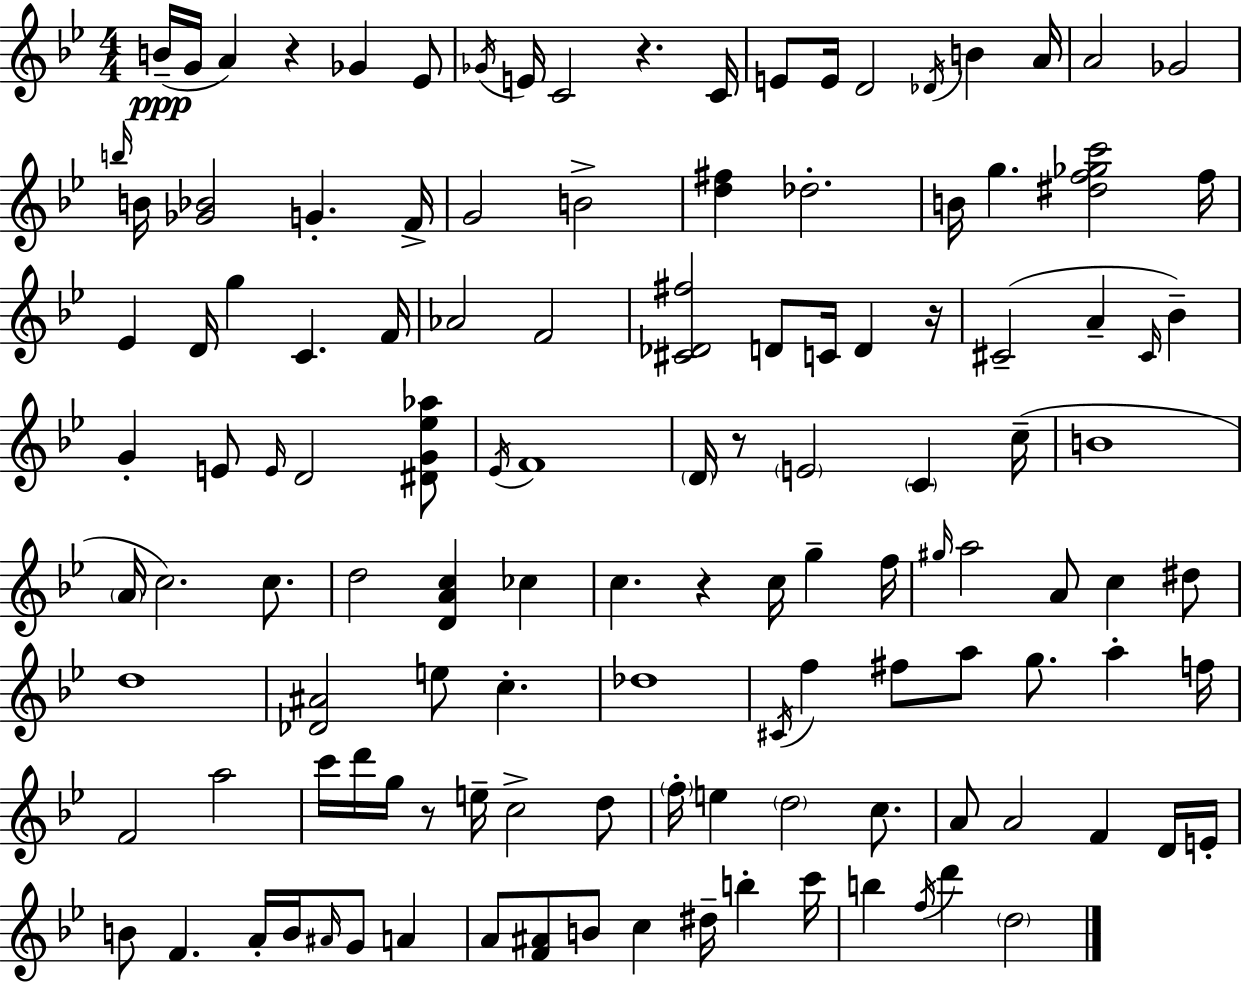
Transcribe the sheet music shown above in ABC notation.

X:1
T:
M:4/4
L:1/8
K:Bb
(!ppp!!tenuto!=B/2 G/2 A2) z2 _G2 E | {/_G/2} =E/2 C4 z3 C/2 | =E =E/2 D4 {/_D/2} =B2 A/2 | A4 _G4 |
{=b/2} =B/2 [_G_B]4 .=G3 !accent!F/2 | G4 !accent!=B4 | [d^f]2 ._d6 | =B/2 g3 [^df_gc']4 f/2 |
E2 D/2 g2 C3 F/2 | _A4 F4 | [^C_D^f]4 =D =C/2 =D2 z/2 | (!tenuto!^C4 !tenuto!A2 {^C/2} !tenuto!B2) |
.G2 =E {=E/2} D4 [^DG_e_a] | {/E/2} F8 | D/2 z =E4 C2 (!tenuto!c/2 | =B8 |
A/2 c6) c3/2 | d4 [DAc]2 _c2 | c3 z2 c/2 !tenuto!g2 f/2 | {^g/2} a4 A c2 ^d |
d8 | [_D^A]4 =e .c3 | _d8 | {/^C/2} f2 ^f a g3/2 .a2 =f/2 |
F4 a4 | c'/2 d'/2 g/2 z !tenuto!=e/2 !accent!c4 d | .f/2 =e2 d4 c3/2 | A A4 F2 D/2 .=E/2 |
=B F3 .A/2 =B/2 {^A/2} G =A2 | A [F^A] =B c2 !tenuto!^d/2 .=b2 c'/2 | =b2 {/f/2} d'2 d4 |]